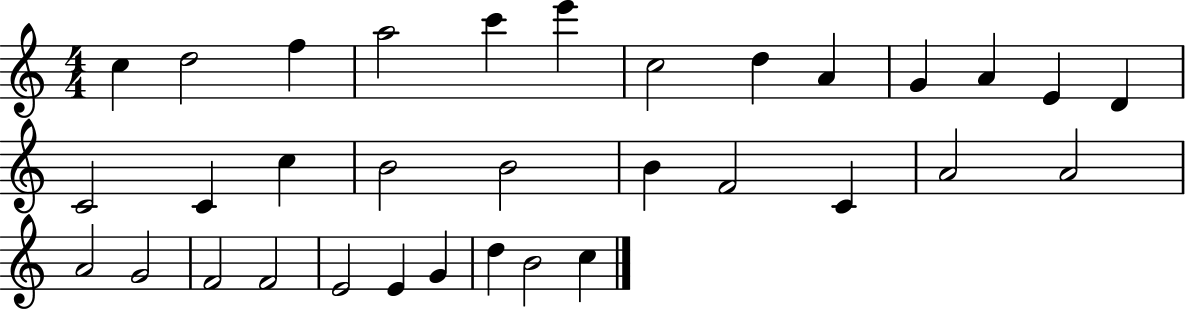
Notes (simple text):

C5/q D5/h F5/q A5/h C6/q E6/q C5/h D5/q A4/q G4/q A4/q E4/q D4/q C4/h C4/q C5/q B4/h B4/h B4/q F4/h C4/q A4/h A4/h A4/h G4/h F4/h F4/h E4/h E4/q G4/q D5/q B4/h C5/q